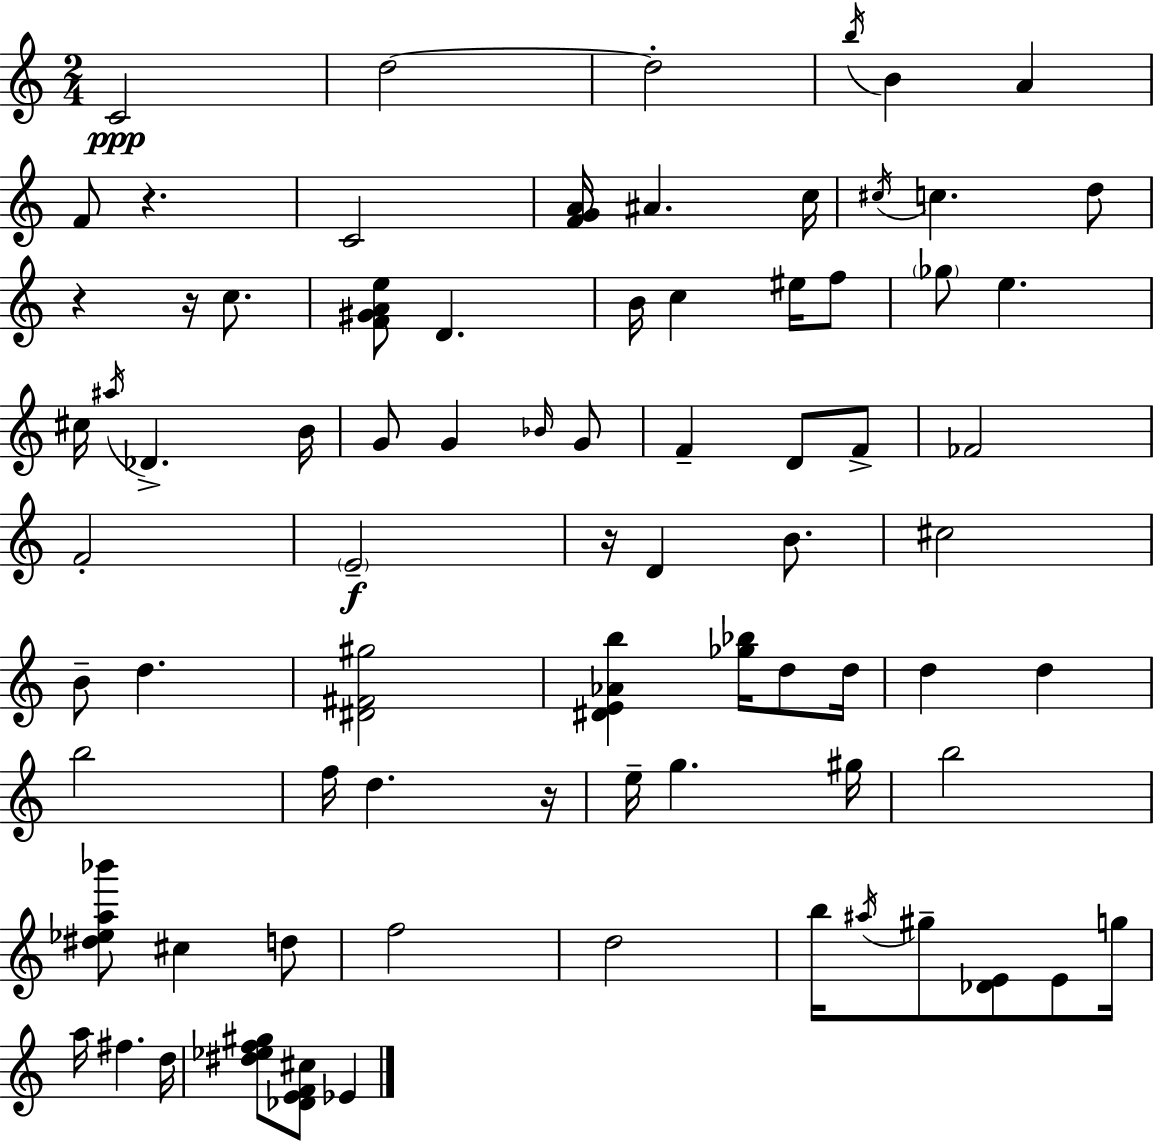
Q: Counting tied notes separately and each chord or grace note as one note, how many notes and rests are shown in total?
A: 78